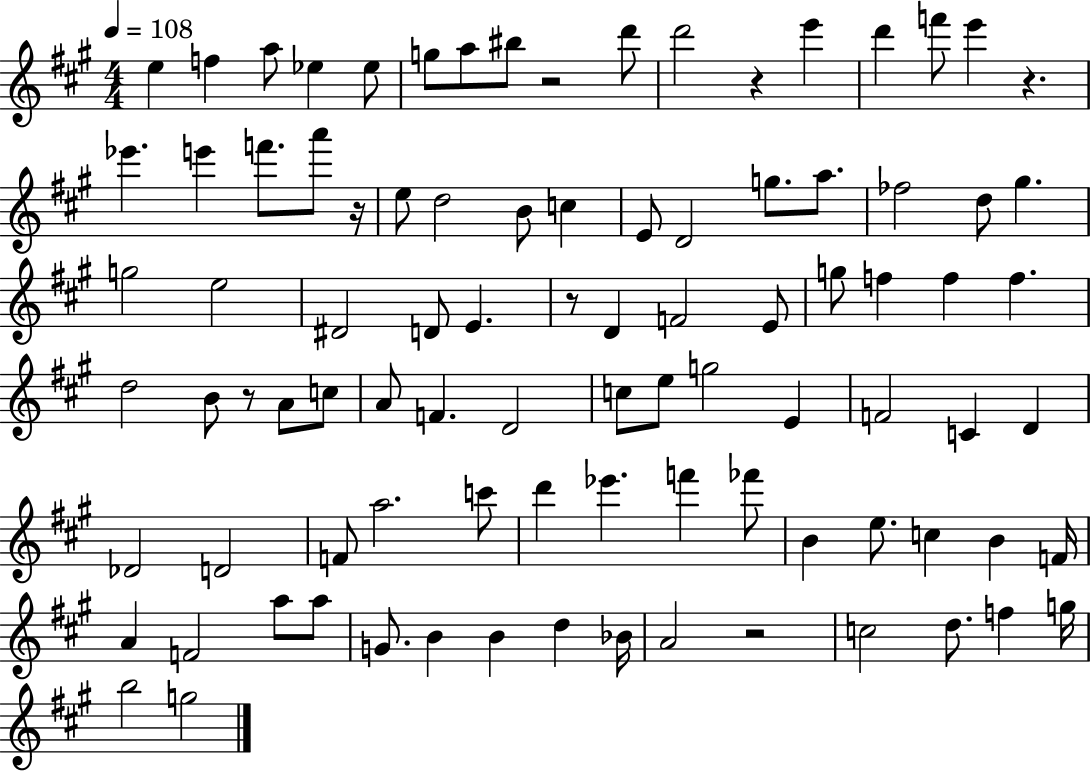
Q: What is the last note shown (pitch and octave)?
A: G5